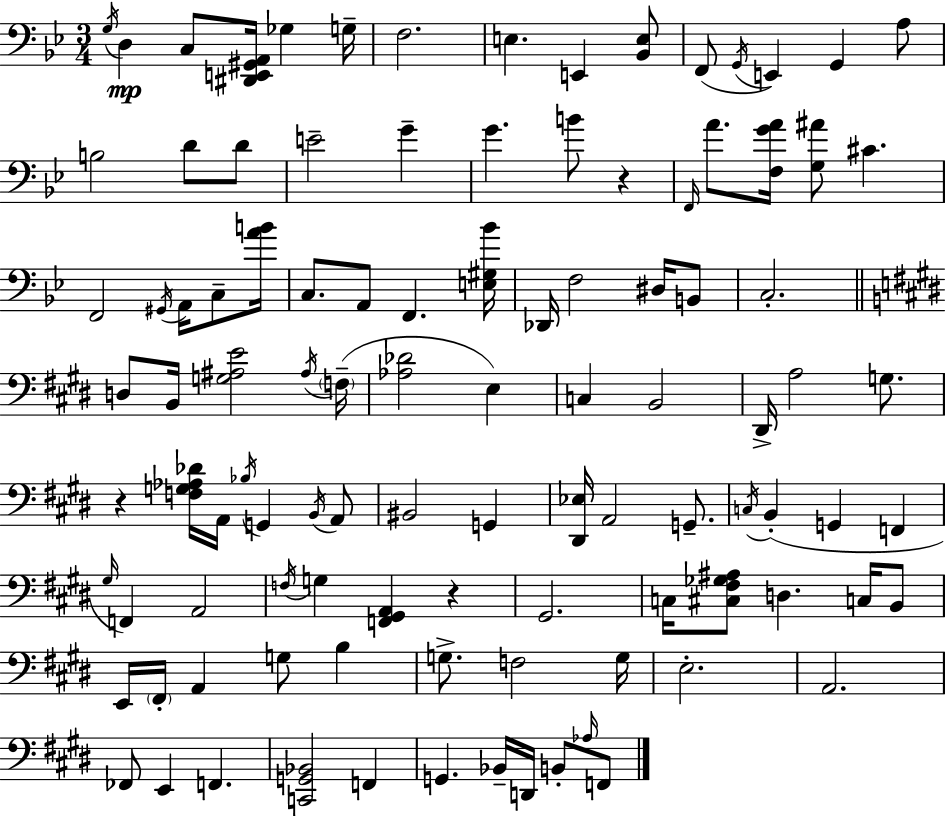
{
  \clef bass
  \numericTimeSignature
  \time 3/4
  \key g \minor
  \acciaccatura { g16 }\mp d4 c8 <dis, e, gis, a,>16 ges4 g16-- | f2. | e4. e,4 <bes, e>8 | f,8( \acciaccatura { g,16 } e,4) g,4 a8 | \break b2 d'8 d'8 | e'2-- g'4-- | g'4. b'8 r4 | \grace { f,16 } a'8. <f g' a'>16 <g ais'>8 cis'4. | \break f,2 \acciaccatura { gis,16 } a,16 c8-- <a' b'>16 | c8. a,8 f,4. <e gis bes'>16 | des,16 f2 dis16 b,8 | c2.-. | \break \bar "||" \break \key e \major d8 b,16 <g ais e'>2 \acciaccatura { ais16 }( \parenthesize f16-- | <aes des'>2 e4) | c4 b,2 | dis,16-> a2 g8. | \break r4 <f g aes des'>16 a,16 \acciaccatura { bes16 } g,4 \acciaccatura { b,16 } a,8 | bis,2 g,4 | <dis, ees>16 a,2 g,8.-- | \acciaccatura { c16 }( b,4-. g,4 f,4 | \break \grace { gis16 } f,4) a,2 | \acciaccatura { f16 } g4 <f, gis, a,>4 r4 | gis,2. | c16 <cis fis ges ais>8 d4. c16 b,8 | \break e,16 \parenthesize fis,16-. a,4 g8 b4 | g8.-> f2 g16 | e2.-. | a,2. | \break fes,8 e,4 f,4. | <c, g, bes,>2 f,4 | g,4. bes,16-- d,16 b,8-. \grace { aes16 } f,8 | \bar "|."
}